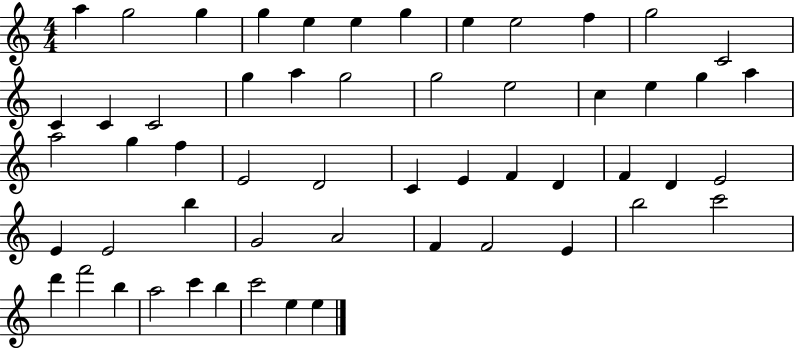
X:1
T:
M:4/4
L:1/8
K:C
a2 g4 g2 | g2 e2 e2 g2 | e2 e4 f2 | g4 C4 |
C2 C2 C4 | g2 a2 g4 | g4 e4 | c2 e2 g2 a2 |
a4 g2 f2 | E4 D4 | C2 E2 F2 D2 | F2 D2 E4 |
E2 E4 b2 | G4 A4 | F2 F4 E2 | b4 c'4 |
d'2 f'4 b2 | a4 c'2 b2 | c'4 e2 e2 |]